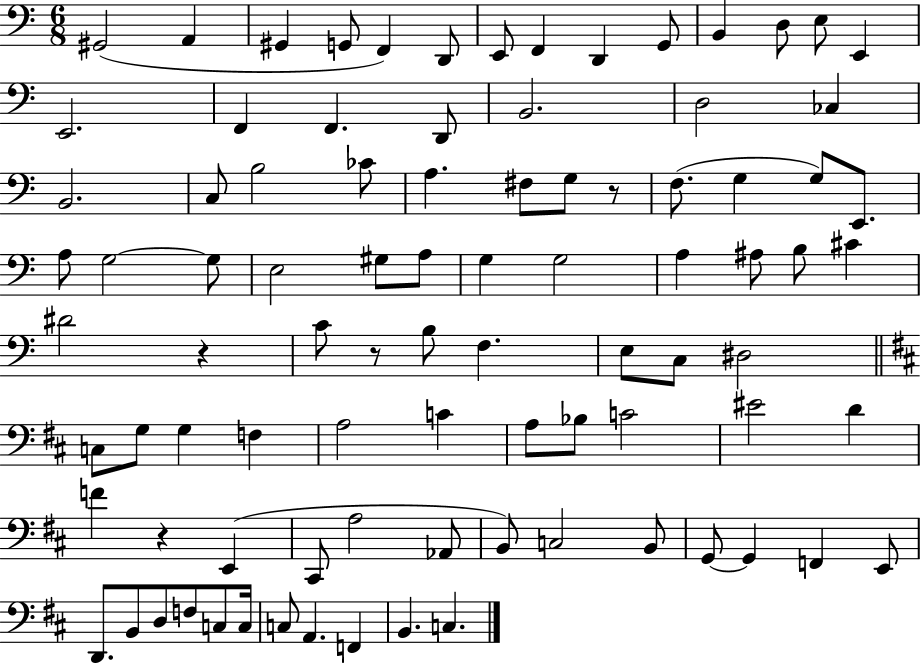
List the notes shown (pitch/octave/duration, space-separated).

G#2/h A2/q G#2/q G2/e F2/q D2/e E2/e F2/q D2/q G2/e B2/q D3/e E3/e E2/q E2/h. F2/q F2/q. D2/e B2/h. D3/h Cb3/q B2/h. C3/e B3/h Cb4/e A3/q. F#3/e G3/e R/e F3/e. G3/q G3/e E2/e. A3/e G3/h G3/e E3/h G#3/e A3/e G3/q G3/h A3/q A#3/e B3/e C#4/q D#4/h R/q C4/e R/e B3/e F3/q. E3/e C3/e D#3/h C3/e G3/e G3/q F3/q A3/h C4/q A3/e Bb3/e C4/h E#4/h D4/q F4/q R/q E2/q C#2/e A3/h Ab2/e B2/e C3/h B2/e G2/e G2/q F2/q E2/e D2/e. B2/e D3/e F3/e C3/e C3/s C3/e A2/q. F2/q B2/q. C3/q.